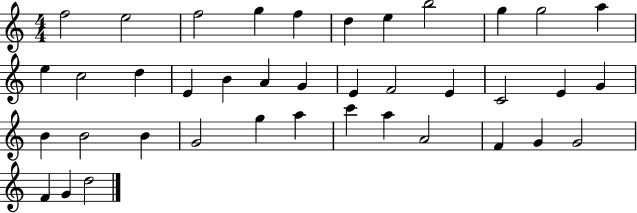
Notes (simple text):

F5/h E5/h F5/h G5/q F5/q D5/q E5/q B5/h G5/q G5/h A5/q E5/q C5/h D5/q E4/q B4/q A4/q G4/q E4/q F4/h E4/q C4/h E4/q G4/q B4/q B4/h B4/q G4/h G5/q A5/q C6/q A5/q A4/h F4/q G4/q G4/h F4/q G4/q D5/h